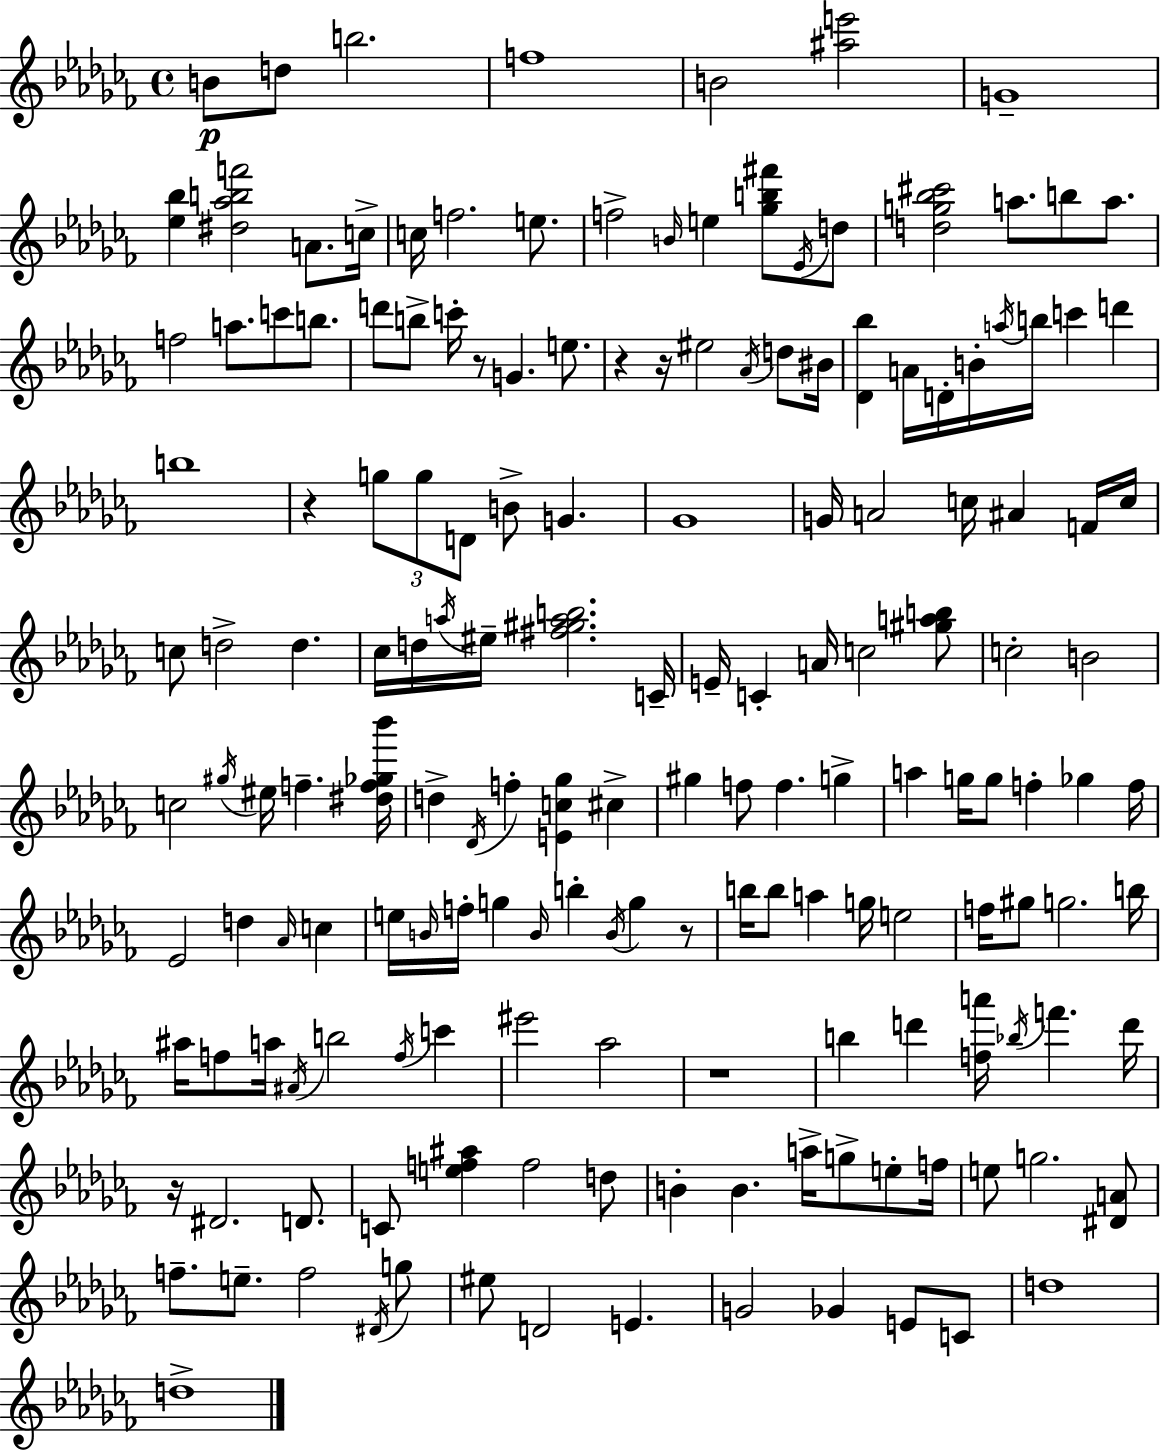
{
  \clef treble
  \time 4/4
  \defaultTimeSignature
  \key aes \minor
  b'8\p d''8 b''2. | f''1 | b'2 <ais'' e'''>2 | g'1-- | \break <ees'' bes''>4 <dis'' aes'' b'' f'''>2 a'8. c''16-> | c''16 f''2. e''8. | f''2-> \grace { b'16 } e''4 <ges'' b'' fis'''>8 \acciaccatura { ees'16 } d''8 | <d'' g'' bes'' cis'''>2 a''8. b''8 a''8. | \break f''2 a''8. c'''8 b''8. | d'''8 b''8-> c'''16-. r8 g'4. e''8. | r4 r16 eis''2 \acciaccatura { aes'16 } d''8 bis'16 | <des' bes''>4 a'16 d'16-. b'16-. \acciaccatura { a''16 } b''16 c'''4 d'''4 | \break b''1 | r4 \tuplet 3/2 { g''8 g''8 d'8 } b'8-> g'4. | ges'1 | g'16 a'2 c''16 ais'4 f'16 c''16 | \break c''8 d''2-> d''4. | ces''16 d''16 \acciaccatura { a''16 } eis''16-- <fis'' gis'' a'' b''>2. c'16-- | e'16-- c'4-. a'16 c''2 <gis'' a'' b''>8 | c''2-. b'2 | \break c''2 \acciaccatura { gis''16 } eis''16 f''4.-- <dis'' f'' ges'' bes'''>16 | d''4-> \acciaccatura { des'16 } f''4-. <e' c'' ges''>4 cis''4-> | gis''4 f''8 f''4. g''4-> | a''4 g''16 g''8 f''4-. ges''4 f''16 | \break ees'2 d''4 \grace { aes'16 } c''4 | e''16 \grace { b'16 } f''16-. g''4 \grace { b'16 } b''4-. \acciaccatura { b'16 } g''4 r8 | b''16 b''8 a''4 g''16 e''2 | f''16 gis''8 g''2. b''16 | \break ais''16 f''8 a''16 \acciaccatura { ais'16 } b''2 \acciaccatura { f''16 } c'''4 | eis'''2 aes''2 | r1 | b''4 d'''4 <f'' a'''>16 \acciaccatura { bes''16 } f'''4. d'''16 | \break r16 dis'2. d'8. | c'8 <e'' f'' ais''>4 f''2 d''8 | b'4-. b'4. a''16-> g''8-> e''8-. f''16 | e''8 g''2. <dis' a'>8 | \break f''8.-- e''8.-- f''2 \acciaccatura { dis'16 } g''8 | eis''8 d'2 e'4. | g'2 ges'4 e'8 c'8 | d''1 | \break d''1-> | \bar "|."
}